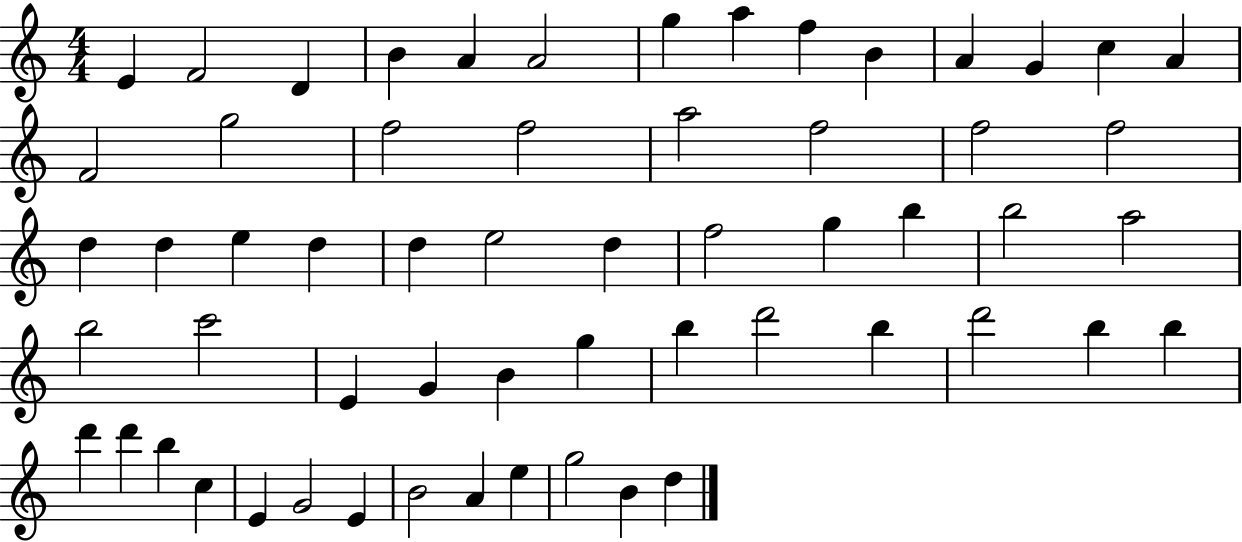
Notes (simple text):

E4/q F4/h D4/q B4/q A4/q A4/h G5/q A5/q F5/q B4/q A4/q G4/q C5/q A4/q F4/h G5/h F5/h F5/h A5/h F5/h F5/h F5/h D5/q D5/q E5/q D5/q D5/q E5/h D5/q F5/h G5/q B5/q B5/h A5/h B5/h C6/h E4/q G4/q B4/q G5/q B5/q D6/h B5/q D6/h B5/q B5/q D6/q D6/q B5/q C5/q E4/q G4/h E4/q B4/h A4/q E5/q G5/h B4/q D5/q